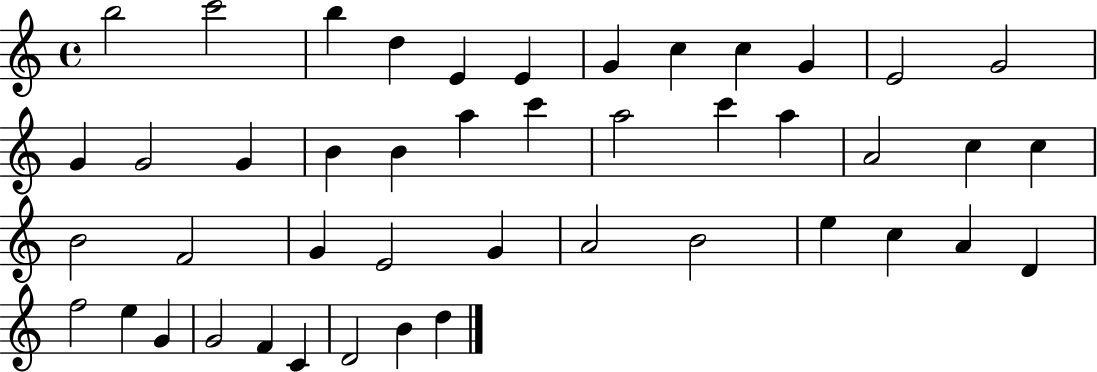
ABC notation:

X:1
T:
M:C
L:1/8
K:C
b4 c'4 | b2 d2 E2 E2 | G2 c2 c2 G2 | E4 G4 |
G2 G4 G2 | B2 B2 a2 c'2 | a4 c'2 a2 | A4 c2 c2 |
B4 F4 | G2 E4 G2 | A4 B4 | e2 c2 A2 D2 |
f4 e2 G2 | G4 F2 C2 | D4 B2 d2 |]